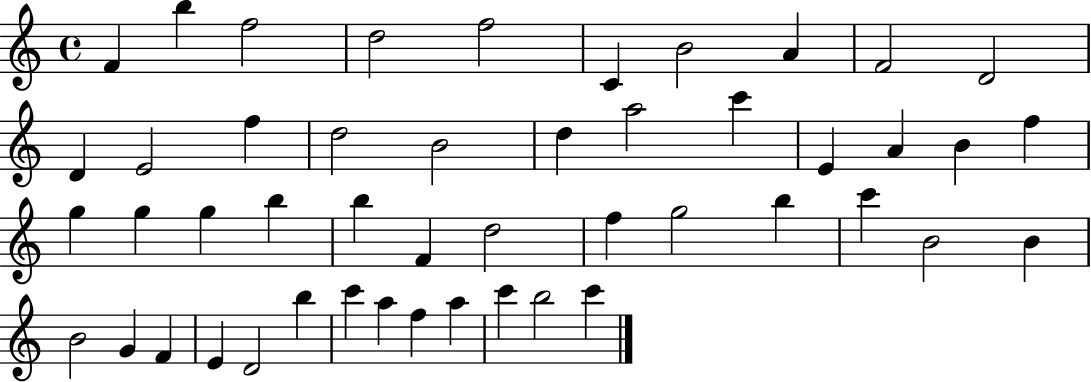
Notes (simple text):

F4/q B5/q F5/h D5/h F5/h C4/q B4/h A4/q F4/h D4/h D4/q E4/h F5/q D5/h B4/h D5/q A5/h C6/q E4/q A4/q B4/q F5/q G5/q G5/q G5/q B5/q B5/q F4/q D5/h F5/q G5/h B5/q C6/q B4/h B4/q B4/h G4/q F4/q E4/q D4/h B5/q C6/q A5/q F5/q A5/q C6/q B5/h C6/q